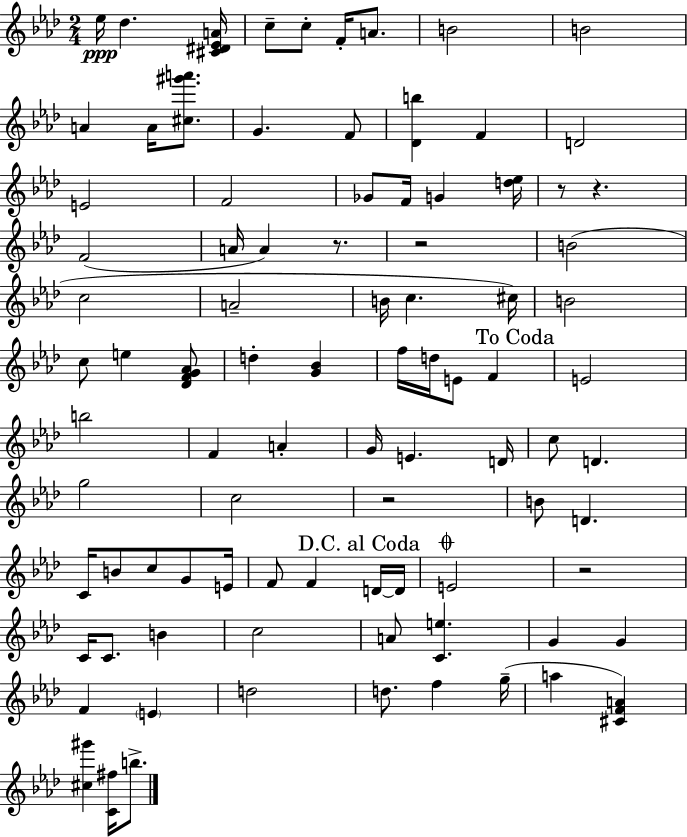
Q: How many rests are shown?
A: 6